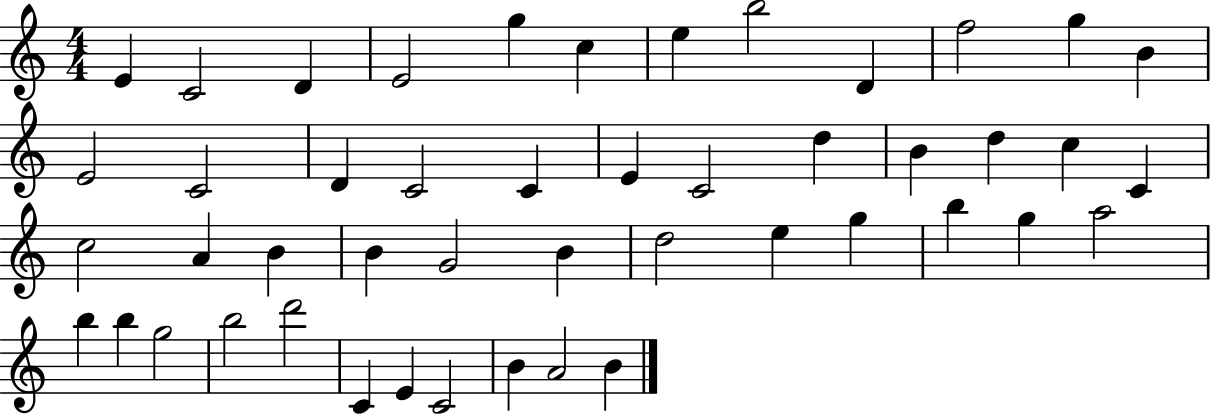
E4/q C4/h D4/q E4/h G5/q C5/q E5/q B5/h D4/q F5/h G5/q B4/q E4/h C4/h D4/q C4/h C4/q E4/q C4/h D5/q B4/q D5/q C5/q C4/q C5/h A4/q B4/q B4/q G4/h B4/q D5/h E5/q G5/q B5/q G5/q A5/h B5/q B5/q G5/h B5/h D6/h C4/q E4/q C4/h B4/q A4/h B4/q